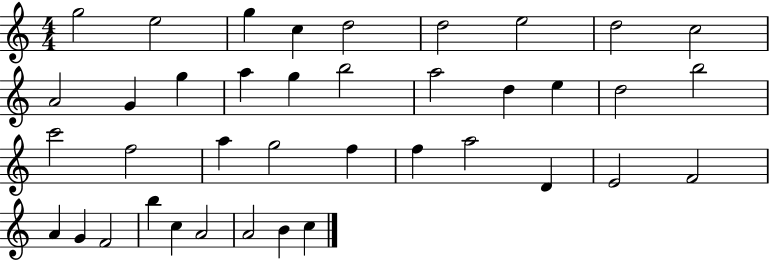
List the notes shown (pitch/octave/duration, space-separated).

G5/h E5/h G5/q C5/q D5/h D5/h E5/h D5/h C5/h A4/h G4/q G5/q A5/q G5/q B5/h A5/h D5/q E5/q D5/h B5/h C6/h F5/h A5/q G5/h F5/q F5/q A5/h D4/q E4/h F4/h A4/q G4/q F4/h B5/q C5/q A4/h A4/h B4/q C5/q